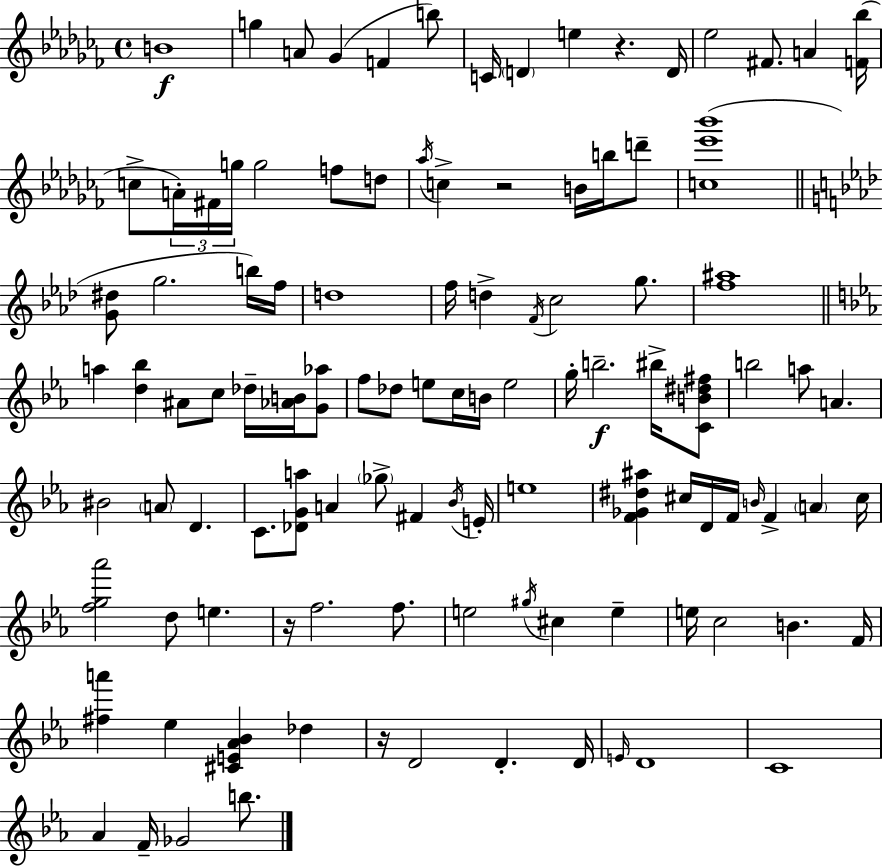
{
  \clef treble
  \time 4/4
  \defaultTimeSignature
  \key aes \minor
  b'1\f | g''4 a'8 ges'4( f'4 b''8) | c'16 \parenthesize d'4 e''4 r4. d'16 | ees''2 fis'8. a'4 <f' bes''>16( | \break c''8-> \tuplet 3/2 { a'16-.) fis'16 g''16 } g''2 f''8 d''8 | \acciaccatura { aes''16 } c''4-> r2 b'16 b''16 d'''8-- | <c'' ees''' bes'''>1( | \bar "||" \break \key f \minor <g' dis''>8 g''2. b''16) f''16 | d''1 | f''16 d''4-> \acciaccatura { f'16 } c''2 g''8. | <f'' ais''>1 | \break \bar "||" \break \key ees \major a''4 <d'' bes''>4 ais'8 c''8 des''16-- <aes' b'>16 <g' aes''>8 | f''8 des''8 e''8 c''16 b'16 e''2 | g''16-. b''2.--\f bis''16-> <c' b' dis'' fis''>8 | b''2 a''8 a'4. | \break bis'2 \parenthesize a'8 d'4. | c'8. <des' g' a''>8 a'4 \parenthesize ges''8-> fis'4 \acciaccatura { bes'16 } e'16-. | e''1 | <f' ges' dis'' ais''>4 cis''16 d'16 f'16 \grace { b'16 } f'4-> \parenthesize a'4 cis''16 | \break <f'' g'' aes'''>2 d''8 e''4. | r16 f''2. f''8. | e''2 \acciaccatura { gis''16 } cis''4 e''4-- | e''16 c''2 b'4. f'16 | \break <fis'' a'''>4 ees''4 <cis' e' aes' bes'>4 des''4 | r16 d'2 d'4.-. d'16 | \grace { e'16 } d'1 | c'1 | \break aes'4 f'16-- ges'2 b''8. | \bar "|."
}